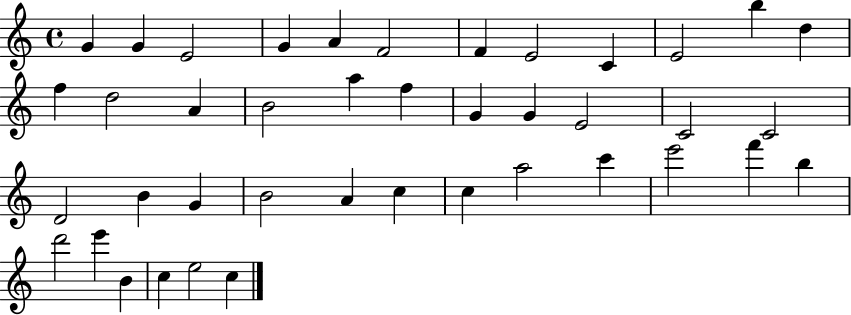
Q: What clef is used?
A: treble